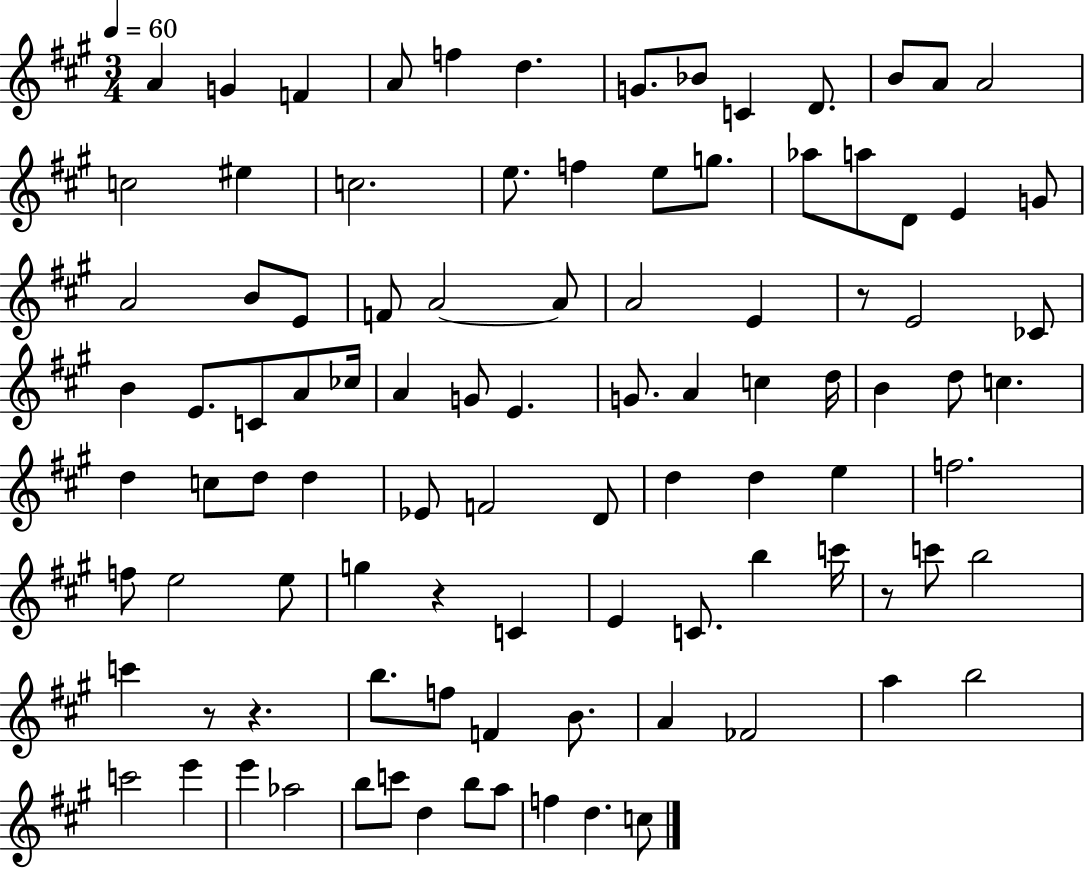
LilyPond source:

{
  \clef treble
  \numericTimeSignature
  \time 3/4
  \key a \major
  \tempo 4 = 60
  a'4 g'4 f'4 | a'8 f''4 d''4. | g'8. bes'8 c'4 d'8. | b'8 a'8 a'2 | \break c''2 eis''4 | c''2. | e''8. f''4 e''8 g''8. | aes''8 a''8 d'8 e'4 g'8 | \break a'2 b'8 e'8 | f'8 a'2~ a'8 | a'2 e'4 | r8 e'2 ces'8 | \break b'4 e'8. c'8 a'8 ces''16 | a'4 g'8 e'4. | g'8. a'4 c''4 d''16 | b'4 d''8 c''4. | \break d''4 c''8 d''8 d''4 | ees'8 f'2 d'8 | d''4 d''4 e''4 | f''2. | \break f''8 e''2 e''8 | g''4 r4 c'4 | e'4 c'8. b''4 c'''16 | r8 c'''8 b''2 | \break c'''4 r8 r4. | b''8. f''8 f'4 b'8. | a'4 fes'2 | a''4 b''2 | \break c'''2 e'''4 | e'''4 aes''2 | b''8 c'''8 d''4 b''8 a''8 | f''4 d''4. c''8 | \break \bar "|."
}